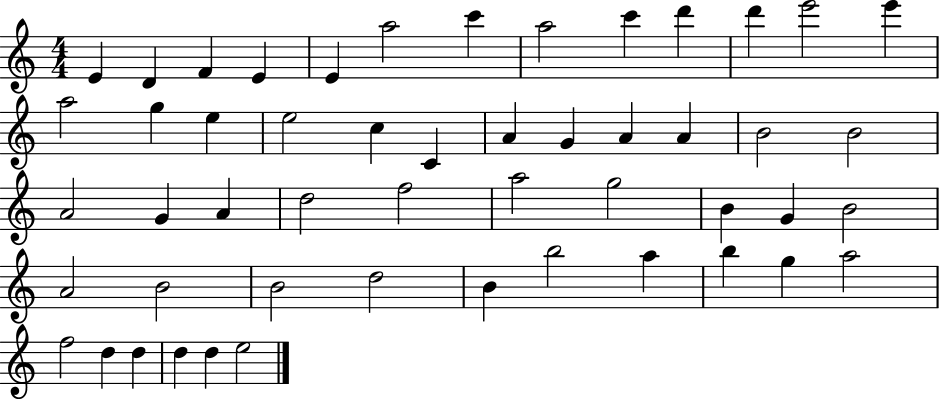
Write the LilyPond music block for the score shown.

{
  \clef treble
  \numericTimeSignature
  \time 4/4
  \key c \major
  e'4 d'4 f'4 e'4 | e'4 a''2 c'''4 | a''2 c'''4 d'''4 | d'''4 e'''2 e'''4 | \break a''2 g''4 e''4 | e''2 c''4 c'4 | a'4 g'4 a'4 a'4 | b'2 b'2 | \break a'2 g'4 a'4 | d''2 f''2 | a''2 g''2 | b'4 g'4 b'2 | \break a'2 b'2 | b'2 d''2 | b'4 b''2 a''4 | b''4 g''4 a''2 | \break f''2 d''4 d''4 | d''4 d''4 e''2 | \bar "|."
}